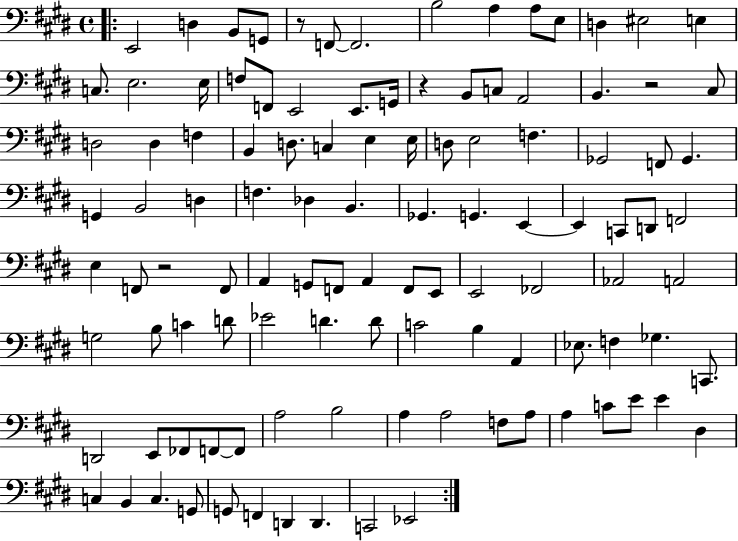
E2/h D3/q B2/e G2/e R/e F2/e F2/h. B3/h A3/q A3/e E3/e D3/q E#3/h E3/q C3/e. E3/h. E3/s F3/e F2/e E2/h E2/e. G2/s R/q B2/e C3/e A2/h B2/q. R/h C#3/e D3/h D3/q F3/q B2/q D3/e. C3/q E3/q E3/s D3/e E3/h F3/q. Gb2/h F2/e Gb2/q. G2/q B2/h D3/q F3/q. Db3/q B2/q. Gb2/q. G2/q. E2/q E2/q C2/e D2/e F2/h E3/q F2/e R/h F2/e A2/q G2/e F2/e A2/q F2/e E2/e E2/h Fb2/h Ab2/h A2/h G3/h B3/e C4/q D4/e Eb4/h D4/q. D4/e C4/h B3/q A2/q Eb3/e. F3/q Gb3/q. C2/e. D2/h E2/e Fb2/e F2/e F2/e A3/h B3/h A3/q A3/h F3/e A3/e A3/q C4/e E4/e E4/q D#3/q C3/q B2/q C3/q. G2/e G2/e F2/q D2/q D2/q. C2/h Eb2/h